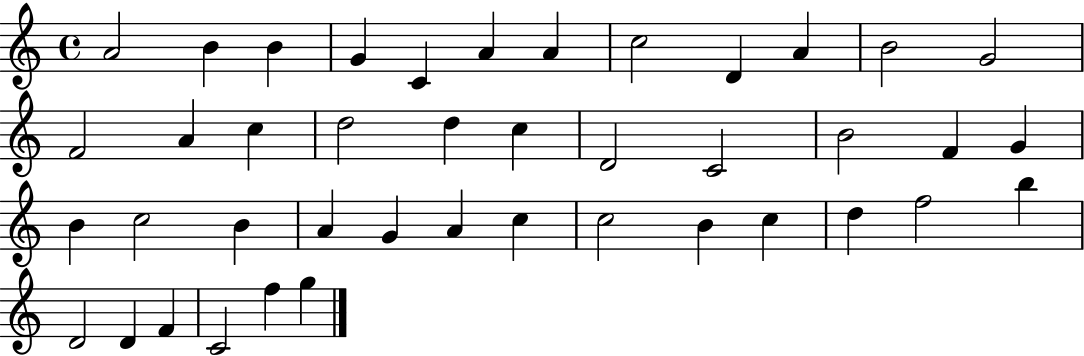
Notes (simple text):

A4/h B4/q B4/q G4/q C4/q A4/q A4/q C5/h D4/q A4/q B4/h G4/h F4/h A4/q C5/q D5/h D5/q C5/q D4/h C4/h B4/h F4/q G4/q B4/q C5/h B4/q A4/q G4/q A4/q C5/q C5/h B4/q C5/q D5/q F5/h B5/q D4/h D4/q F4/q C4/h F5/q G5/q